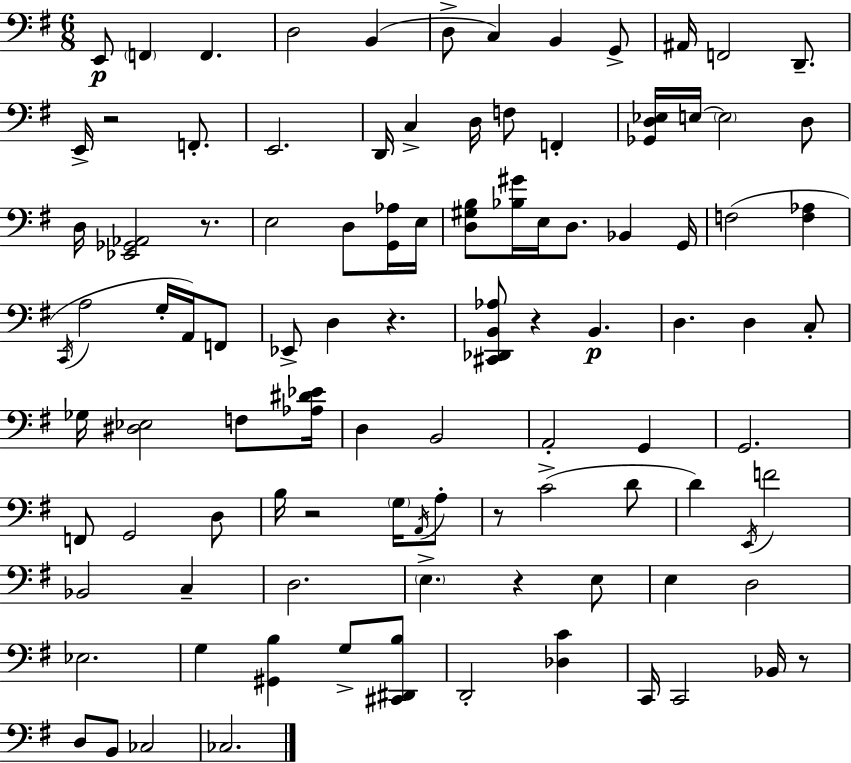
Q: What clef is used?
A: bass